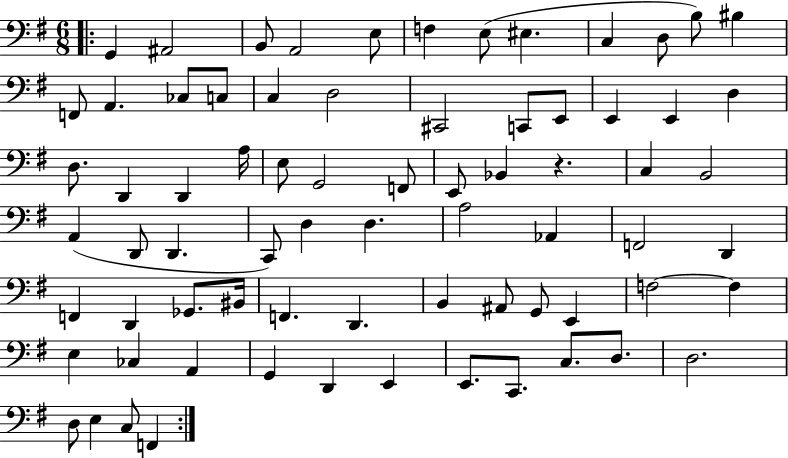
{
  \clef bass
  \numericTimeSignature
  \time 6/8
  \key g \major
  \repeat volta 2 { \bar ".|:" g,4 ais,2 | b,8 a,2 e8 | f4 e8( eis4. | c4 d8 b8) bis4 | \break f,8 a,4. ces8 c8 | c4 d2 | cis,2 c,8 e,8 | e,4 e,4 d4 | \break d8. d,4 d,4 a16 | e8 g,2 f,8 | e,8 bes,4 r4. | c4 b,2 | \break a,4( d,8 d,4. | c,8) d4 d4. | a2 aes,4 | f,2 d,4 | \break f,4 d,4 ges,8. bis,16 | f,4. d,4. | b,4 ais,8 g,8 e,4 | f2~ f4 | \break e4 ces4 a,4 | g,4 d,4 e,4 | e,8. c,8. c8. d8. | d2. | \break d8 e4 c8 f,4 | }
}